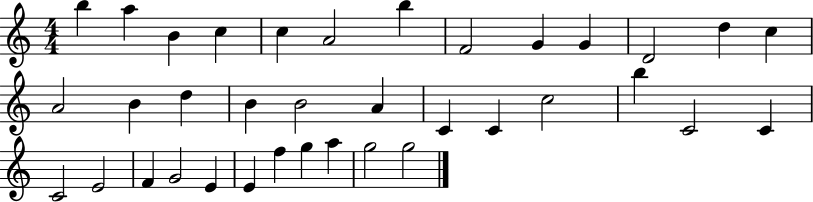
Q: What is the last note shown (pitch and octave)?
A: G5